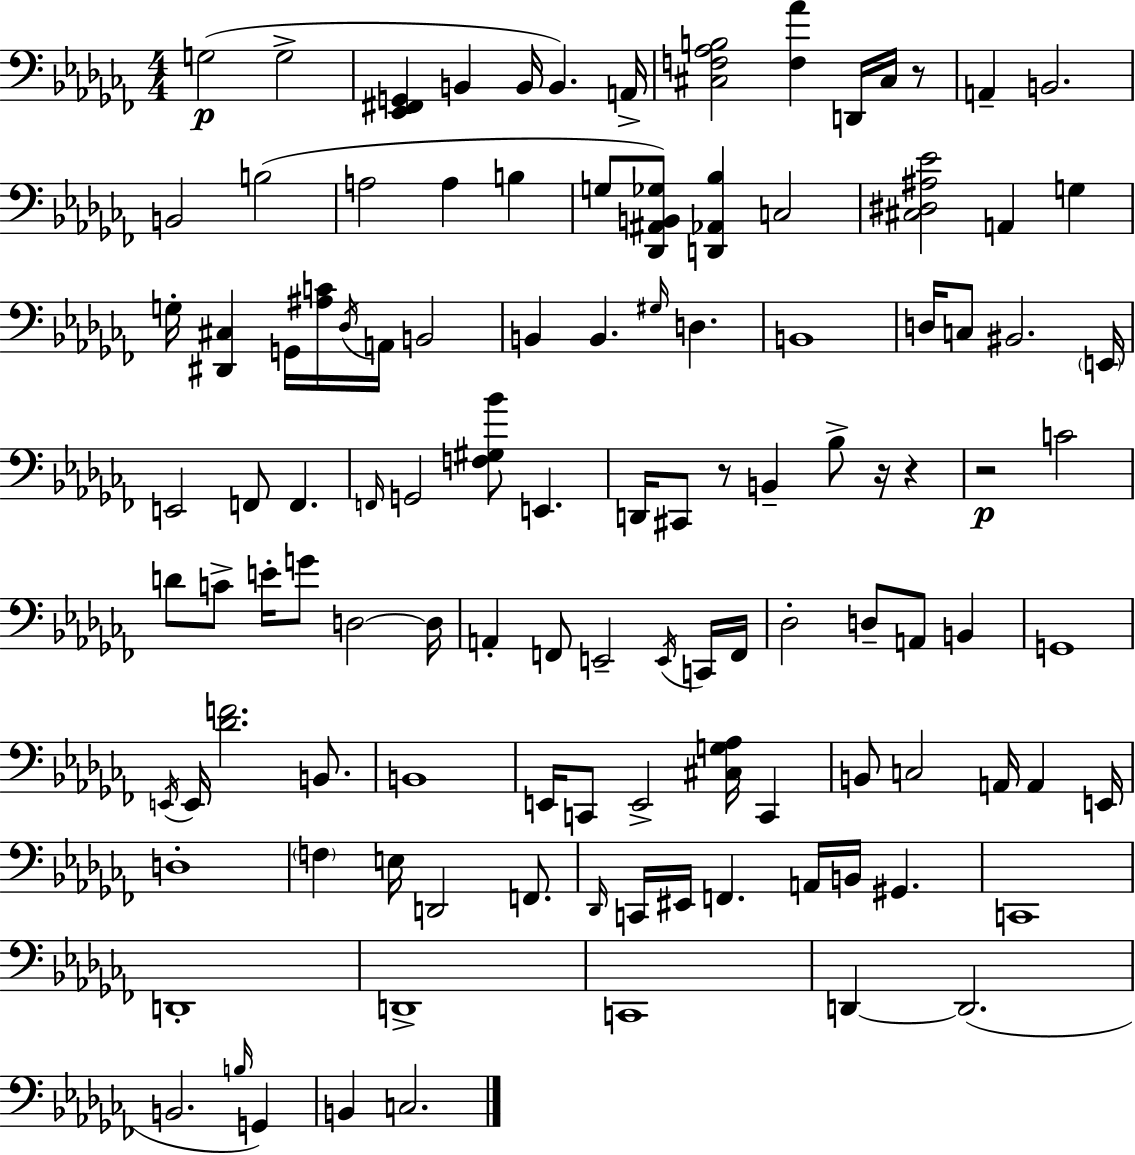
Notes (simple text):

G3/h G3/h [Eb2,F#2,G2]/q B2/q B2/s B2/q. A2/s [C#3,F3,Ab3,B3]/h [F3,Ab4]/q D2/s C#3/s R/e A2/q B2/h. B2/h B3/h A3/h A3/q B3/q G3/e [Db2,A#2,B2,Gb3]/e [D2,Ab2,Bb3]/q C3/h [C#3,D#3,A#3,Eb4]/h A2/q G3/q G3/s [D#2,C#3]/q G2/s [A#3,C4]/s {Db3/s} A2/s B2/h B2/q B2/q. {G#3/s} D3/q. B2/w D3/s C3/e B#2/h. E2/s E2/h F2/e F2/q. {F2/s} G2/h [F3,G#3,Bb4]/e E2/q. D2/s C#2/e R/e B2/q Bb3/e R/s R/q R/h C4/h D4/e C4/e E4/s G4/e D3/h D3/s A2/q F2/e E2/h {E2/s} C2/s F2/s Db3/h D3/e A2/e B2/q G2/w {E2/s} E2/s [Db4,F4]/h. B2/e. B2/w E2/s C2/e E2/h [C#3,G3,Ab3]/s C2/q B2/e C3/h A2/s A2/q E2/s D3/w F3/q E3/s D2/h F2/e. {Db2/s} C2/s E#2/s F2/q. A2/s B2/s G#2/q. C2/w D2/w D2/w C2/w D2/q D2/h. B2/h. {B3/s} G2/q B2/q C3/h.